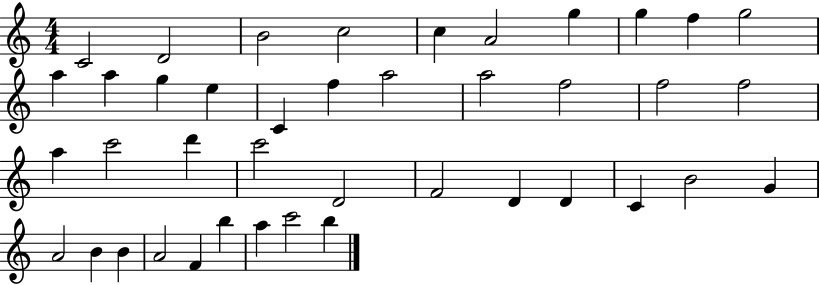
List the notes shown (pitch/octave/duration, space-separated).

C4/h D4/h B4/h C5/h C5/q A4/h G5/q G5/q F5/q G5/h A5/q A5/q G5/q E5/q C4/q F5/q A5/h A5/h F5/h F5/h F5/h A5/q C6/h D6/q C6/h D4/h F4/h D4/q D4/q C4/q B4/h G4/q A4/h B4/q B4/q A4/h F4/q B5/q A5/q C6/h B5/q